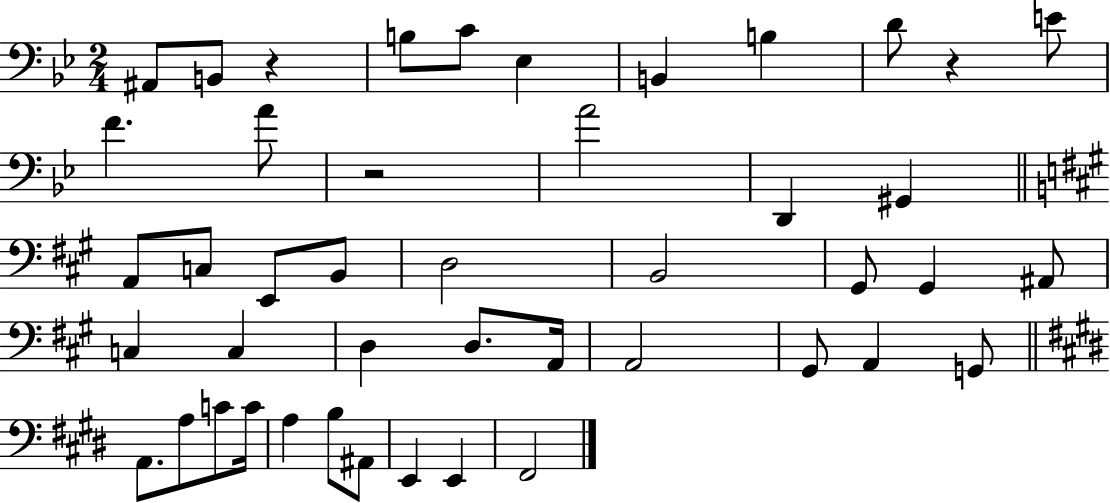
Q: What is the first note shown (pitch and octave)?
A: A#2